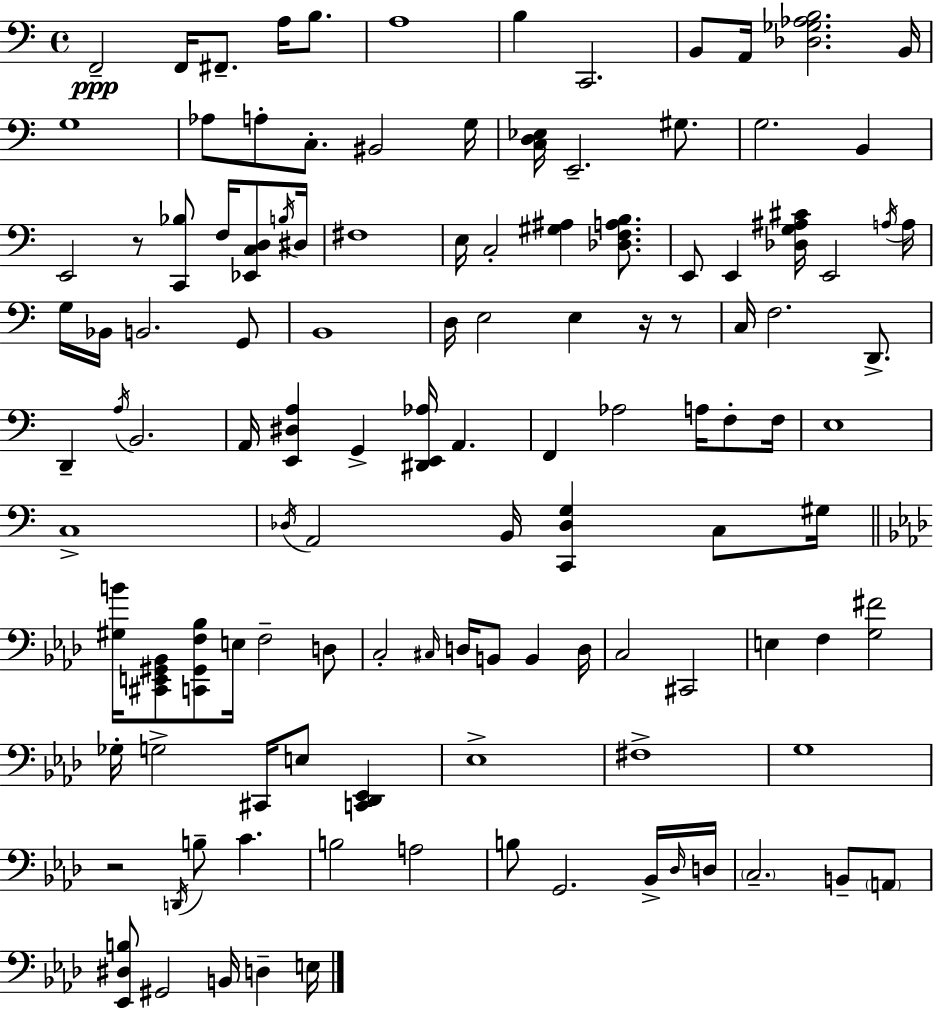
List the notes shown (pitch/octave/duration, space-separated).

F2/h F2/s F#2/e. A3/s B3/e. A3/w B3/q C2/h. B2/e A2/s [Db3,Gb3,Ab3,B3]/h. B2/s G3/w Ab3/e A3/e C3/e. B#2/h G3/s [C3,D3,Eb3]/s E2/h. G#3/e. G3/h. B2/q E2/h R/e [C2,Bb3]/e F3/s [Eb2,C3,D3]/e {B3/s} D#3/s F#3/w E3/s C3/h [G#3,A#3]/q [Db3,F3,A3,B3]/e. E2/e E2/q [Db3,G3,A#3,C#4]/s E2/h {A3/s} A3/s G3/s Bb2/s B2/h. G2/e B2/w D3/s E3/h E3/q R/s R/e C3/s F3/h. D2/e. D2/q {A3/s} B2/h. A2/s [E2,D#3,A3]/q G2/q [D#2,E2,Ab3]/s A2/q. F2/q Ab3/h A3/s F3/e F3/s E3/w C3/w {Db3/s} A2/h B2/s [C2,Db3,G3]/q C3/e G#3/s [G#3,B4]/s [C#2,E2,G#2,Bb2]/e [C2,G#2,F3,Bb3]/e E3/s F3/h D3/e C3/h {C#3/s} D3/s B2/e B2/q D3/s C3/h C#2/h E3/q F3/q [G3,F#4]/h Gb3/s G3/h C#2/s E3/e [C2,Db2,Eb2]/q Eb3/w F#3/w G3/w R/h {D2/s} B3/e C4/q. B3/h A3/h B3/e G2/h. Bb2/s {Db3/s} D3/s C3/h. B2/e A2/e [Eb2,D#3,B3]/e G#2/h B2/s D3/q E3/s